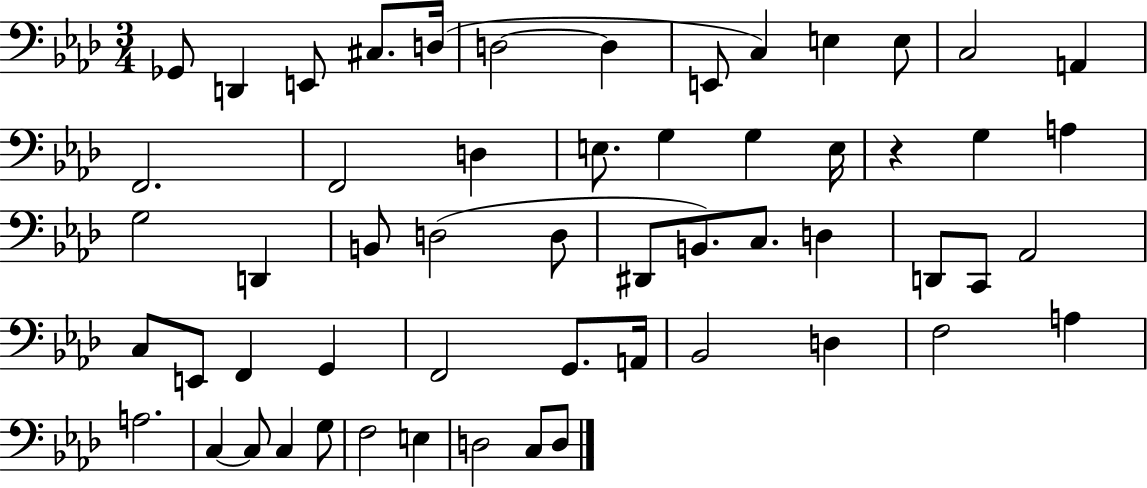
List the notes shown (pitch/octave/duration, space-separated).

Gb2/e D2/q E2/e C#3/e. D3/s D3/h D3/q E2/e C3/q E3/q E3/e C3/h A2/q F2/h. F2/h D3/q E3/e. G3/q G3/q E3/s R/q G3/q A3/q G3/h D2/q B2/e D3/h D3/e D#2/e B2/e. C3/e. D3/q D2/e C2/e Ab2/h C3/e E2/e F2/q G2/q F2/h G2/e. A2/s Bb2/h D3/q F3/h A3/q A3/h. C3/q C3/e C3/q G3/e F3/h E3/q D3/h C3/e D3/e